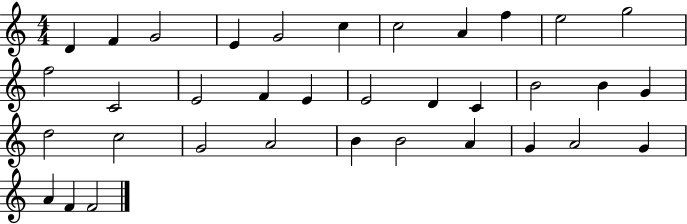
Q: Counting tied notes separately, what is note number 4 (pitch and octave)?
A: E4